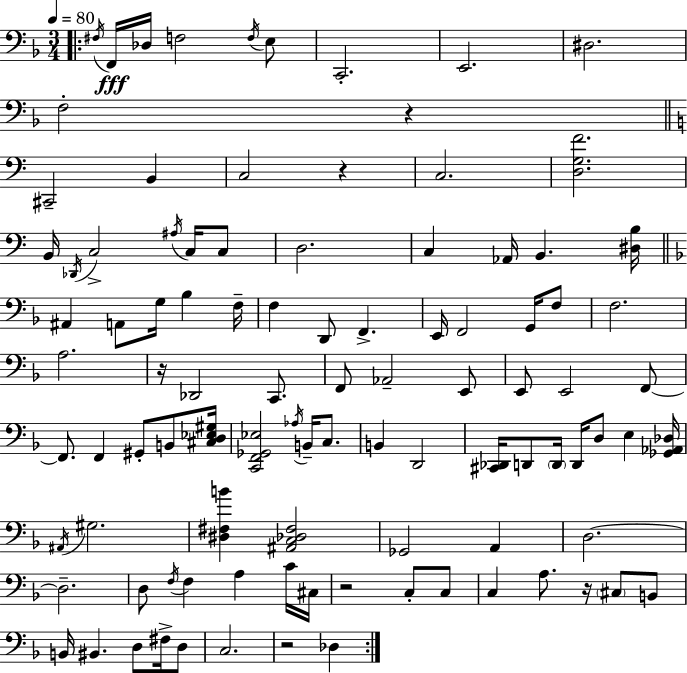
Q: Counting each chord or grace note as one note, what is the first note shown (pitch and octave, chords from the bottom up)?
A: F#3